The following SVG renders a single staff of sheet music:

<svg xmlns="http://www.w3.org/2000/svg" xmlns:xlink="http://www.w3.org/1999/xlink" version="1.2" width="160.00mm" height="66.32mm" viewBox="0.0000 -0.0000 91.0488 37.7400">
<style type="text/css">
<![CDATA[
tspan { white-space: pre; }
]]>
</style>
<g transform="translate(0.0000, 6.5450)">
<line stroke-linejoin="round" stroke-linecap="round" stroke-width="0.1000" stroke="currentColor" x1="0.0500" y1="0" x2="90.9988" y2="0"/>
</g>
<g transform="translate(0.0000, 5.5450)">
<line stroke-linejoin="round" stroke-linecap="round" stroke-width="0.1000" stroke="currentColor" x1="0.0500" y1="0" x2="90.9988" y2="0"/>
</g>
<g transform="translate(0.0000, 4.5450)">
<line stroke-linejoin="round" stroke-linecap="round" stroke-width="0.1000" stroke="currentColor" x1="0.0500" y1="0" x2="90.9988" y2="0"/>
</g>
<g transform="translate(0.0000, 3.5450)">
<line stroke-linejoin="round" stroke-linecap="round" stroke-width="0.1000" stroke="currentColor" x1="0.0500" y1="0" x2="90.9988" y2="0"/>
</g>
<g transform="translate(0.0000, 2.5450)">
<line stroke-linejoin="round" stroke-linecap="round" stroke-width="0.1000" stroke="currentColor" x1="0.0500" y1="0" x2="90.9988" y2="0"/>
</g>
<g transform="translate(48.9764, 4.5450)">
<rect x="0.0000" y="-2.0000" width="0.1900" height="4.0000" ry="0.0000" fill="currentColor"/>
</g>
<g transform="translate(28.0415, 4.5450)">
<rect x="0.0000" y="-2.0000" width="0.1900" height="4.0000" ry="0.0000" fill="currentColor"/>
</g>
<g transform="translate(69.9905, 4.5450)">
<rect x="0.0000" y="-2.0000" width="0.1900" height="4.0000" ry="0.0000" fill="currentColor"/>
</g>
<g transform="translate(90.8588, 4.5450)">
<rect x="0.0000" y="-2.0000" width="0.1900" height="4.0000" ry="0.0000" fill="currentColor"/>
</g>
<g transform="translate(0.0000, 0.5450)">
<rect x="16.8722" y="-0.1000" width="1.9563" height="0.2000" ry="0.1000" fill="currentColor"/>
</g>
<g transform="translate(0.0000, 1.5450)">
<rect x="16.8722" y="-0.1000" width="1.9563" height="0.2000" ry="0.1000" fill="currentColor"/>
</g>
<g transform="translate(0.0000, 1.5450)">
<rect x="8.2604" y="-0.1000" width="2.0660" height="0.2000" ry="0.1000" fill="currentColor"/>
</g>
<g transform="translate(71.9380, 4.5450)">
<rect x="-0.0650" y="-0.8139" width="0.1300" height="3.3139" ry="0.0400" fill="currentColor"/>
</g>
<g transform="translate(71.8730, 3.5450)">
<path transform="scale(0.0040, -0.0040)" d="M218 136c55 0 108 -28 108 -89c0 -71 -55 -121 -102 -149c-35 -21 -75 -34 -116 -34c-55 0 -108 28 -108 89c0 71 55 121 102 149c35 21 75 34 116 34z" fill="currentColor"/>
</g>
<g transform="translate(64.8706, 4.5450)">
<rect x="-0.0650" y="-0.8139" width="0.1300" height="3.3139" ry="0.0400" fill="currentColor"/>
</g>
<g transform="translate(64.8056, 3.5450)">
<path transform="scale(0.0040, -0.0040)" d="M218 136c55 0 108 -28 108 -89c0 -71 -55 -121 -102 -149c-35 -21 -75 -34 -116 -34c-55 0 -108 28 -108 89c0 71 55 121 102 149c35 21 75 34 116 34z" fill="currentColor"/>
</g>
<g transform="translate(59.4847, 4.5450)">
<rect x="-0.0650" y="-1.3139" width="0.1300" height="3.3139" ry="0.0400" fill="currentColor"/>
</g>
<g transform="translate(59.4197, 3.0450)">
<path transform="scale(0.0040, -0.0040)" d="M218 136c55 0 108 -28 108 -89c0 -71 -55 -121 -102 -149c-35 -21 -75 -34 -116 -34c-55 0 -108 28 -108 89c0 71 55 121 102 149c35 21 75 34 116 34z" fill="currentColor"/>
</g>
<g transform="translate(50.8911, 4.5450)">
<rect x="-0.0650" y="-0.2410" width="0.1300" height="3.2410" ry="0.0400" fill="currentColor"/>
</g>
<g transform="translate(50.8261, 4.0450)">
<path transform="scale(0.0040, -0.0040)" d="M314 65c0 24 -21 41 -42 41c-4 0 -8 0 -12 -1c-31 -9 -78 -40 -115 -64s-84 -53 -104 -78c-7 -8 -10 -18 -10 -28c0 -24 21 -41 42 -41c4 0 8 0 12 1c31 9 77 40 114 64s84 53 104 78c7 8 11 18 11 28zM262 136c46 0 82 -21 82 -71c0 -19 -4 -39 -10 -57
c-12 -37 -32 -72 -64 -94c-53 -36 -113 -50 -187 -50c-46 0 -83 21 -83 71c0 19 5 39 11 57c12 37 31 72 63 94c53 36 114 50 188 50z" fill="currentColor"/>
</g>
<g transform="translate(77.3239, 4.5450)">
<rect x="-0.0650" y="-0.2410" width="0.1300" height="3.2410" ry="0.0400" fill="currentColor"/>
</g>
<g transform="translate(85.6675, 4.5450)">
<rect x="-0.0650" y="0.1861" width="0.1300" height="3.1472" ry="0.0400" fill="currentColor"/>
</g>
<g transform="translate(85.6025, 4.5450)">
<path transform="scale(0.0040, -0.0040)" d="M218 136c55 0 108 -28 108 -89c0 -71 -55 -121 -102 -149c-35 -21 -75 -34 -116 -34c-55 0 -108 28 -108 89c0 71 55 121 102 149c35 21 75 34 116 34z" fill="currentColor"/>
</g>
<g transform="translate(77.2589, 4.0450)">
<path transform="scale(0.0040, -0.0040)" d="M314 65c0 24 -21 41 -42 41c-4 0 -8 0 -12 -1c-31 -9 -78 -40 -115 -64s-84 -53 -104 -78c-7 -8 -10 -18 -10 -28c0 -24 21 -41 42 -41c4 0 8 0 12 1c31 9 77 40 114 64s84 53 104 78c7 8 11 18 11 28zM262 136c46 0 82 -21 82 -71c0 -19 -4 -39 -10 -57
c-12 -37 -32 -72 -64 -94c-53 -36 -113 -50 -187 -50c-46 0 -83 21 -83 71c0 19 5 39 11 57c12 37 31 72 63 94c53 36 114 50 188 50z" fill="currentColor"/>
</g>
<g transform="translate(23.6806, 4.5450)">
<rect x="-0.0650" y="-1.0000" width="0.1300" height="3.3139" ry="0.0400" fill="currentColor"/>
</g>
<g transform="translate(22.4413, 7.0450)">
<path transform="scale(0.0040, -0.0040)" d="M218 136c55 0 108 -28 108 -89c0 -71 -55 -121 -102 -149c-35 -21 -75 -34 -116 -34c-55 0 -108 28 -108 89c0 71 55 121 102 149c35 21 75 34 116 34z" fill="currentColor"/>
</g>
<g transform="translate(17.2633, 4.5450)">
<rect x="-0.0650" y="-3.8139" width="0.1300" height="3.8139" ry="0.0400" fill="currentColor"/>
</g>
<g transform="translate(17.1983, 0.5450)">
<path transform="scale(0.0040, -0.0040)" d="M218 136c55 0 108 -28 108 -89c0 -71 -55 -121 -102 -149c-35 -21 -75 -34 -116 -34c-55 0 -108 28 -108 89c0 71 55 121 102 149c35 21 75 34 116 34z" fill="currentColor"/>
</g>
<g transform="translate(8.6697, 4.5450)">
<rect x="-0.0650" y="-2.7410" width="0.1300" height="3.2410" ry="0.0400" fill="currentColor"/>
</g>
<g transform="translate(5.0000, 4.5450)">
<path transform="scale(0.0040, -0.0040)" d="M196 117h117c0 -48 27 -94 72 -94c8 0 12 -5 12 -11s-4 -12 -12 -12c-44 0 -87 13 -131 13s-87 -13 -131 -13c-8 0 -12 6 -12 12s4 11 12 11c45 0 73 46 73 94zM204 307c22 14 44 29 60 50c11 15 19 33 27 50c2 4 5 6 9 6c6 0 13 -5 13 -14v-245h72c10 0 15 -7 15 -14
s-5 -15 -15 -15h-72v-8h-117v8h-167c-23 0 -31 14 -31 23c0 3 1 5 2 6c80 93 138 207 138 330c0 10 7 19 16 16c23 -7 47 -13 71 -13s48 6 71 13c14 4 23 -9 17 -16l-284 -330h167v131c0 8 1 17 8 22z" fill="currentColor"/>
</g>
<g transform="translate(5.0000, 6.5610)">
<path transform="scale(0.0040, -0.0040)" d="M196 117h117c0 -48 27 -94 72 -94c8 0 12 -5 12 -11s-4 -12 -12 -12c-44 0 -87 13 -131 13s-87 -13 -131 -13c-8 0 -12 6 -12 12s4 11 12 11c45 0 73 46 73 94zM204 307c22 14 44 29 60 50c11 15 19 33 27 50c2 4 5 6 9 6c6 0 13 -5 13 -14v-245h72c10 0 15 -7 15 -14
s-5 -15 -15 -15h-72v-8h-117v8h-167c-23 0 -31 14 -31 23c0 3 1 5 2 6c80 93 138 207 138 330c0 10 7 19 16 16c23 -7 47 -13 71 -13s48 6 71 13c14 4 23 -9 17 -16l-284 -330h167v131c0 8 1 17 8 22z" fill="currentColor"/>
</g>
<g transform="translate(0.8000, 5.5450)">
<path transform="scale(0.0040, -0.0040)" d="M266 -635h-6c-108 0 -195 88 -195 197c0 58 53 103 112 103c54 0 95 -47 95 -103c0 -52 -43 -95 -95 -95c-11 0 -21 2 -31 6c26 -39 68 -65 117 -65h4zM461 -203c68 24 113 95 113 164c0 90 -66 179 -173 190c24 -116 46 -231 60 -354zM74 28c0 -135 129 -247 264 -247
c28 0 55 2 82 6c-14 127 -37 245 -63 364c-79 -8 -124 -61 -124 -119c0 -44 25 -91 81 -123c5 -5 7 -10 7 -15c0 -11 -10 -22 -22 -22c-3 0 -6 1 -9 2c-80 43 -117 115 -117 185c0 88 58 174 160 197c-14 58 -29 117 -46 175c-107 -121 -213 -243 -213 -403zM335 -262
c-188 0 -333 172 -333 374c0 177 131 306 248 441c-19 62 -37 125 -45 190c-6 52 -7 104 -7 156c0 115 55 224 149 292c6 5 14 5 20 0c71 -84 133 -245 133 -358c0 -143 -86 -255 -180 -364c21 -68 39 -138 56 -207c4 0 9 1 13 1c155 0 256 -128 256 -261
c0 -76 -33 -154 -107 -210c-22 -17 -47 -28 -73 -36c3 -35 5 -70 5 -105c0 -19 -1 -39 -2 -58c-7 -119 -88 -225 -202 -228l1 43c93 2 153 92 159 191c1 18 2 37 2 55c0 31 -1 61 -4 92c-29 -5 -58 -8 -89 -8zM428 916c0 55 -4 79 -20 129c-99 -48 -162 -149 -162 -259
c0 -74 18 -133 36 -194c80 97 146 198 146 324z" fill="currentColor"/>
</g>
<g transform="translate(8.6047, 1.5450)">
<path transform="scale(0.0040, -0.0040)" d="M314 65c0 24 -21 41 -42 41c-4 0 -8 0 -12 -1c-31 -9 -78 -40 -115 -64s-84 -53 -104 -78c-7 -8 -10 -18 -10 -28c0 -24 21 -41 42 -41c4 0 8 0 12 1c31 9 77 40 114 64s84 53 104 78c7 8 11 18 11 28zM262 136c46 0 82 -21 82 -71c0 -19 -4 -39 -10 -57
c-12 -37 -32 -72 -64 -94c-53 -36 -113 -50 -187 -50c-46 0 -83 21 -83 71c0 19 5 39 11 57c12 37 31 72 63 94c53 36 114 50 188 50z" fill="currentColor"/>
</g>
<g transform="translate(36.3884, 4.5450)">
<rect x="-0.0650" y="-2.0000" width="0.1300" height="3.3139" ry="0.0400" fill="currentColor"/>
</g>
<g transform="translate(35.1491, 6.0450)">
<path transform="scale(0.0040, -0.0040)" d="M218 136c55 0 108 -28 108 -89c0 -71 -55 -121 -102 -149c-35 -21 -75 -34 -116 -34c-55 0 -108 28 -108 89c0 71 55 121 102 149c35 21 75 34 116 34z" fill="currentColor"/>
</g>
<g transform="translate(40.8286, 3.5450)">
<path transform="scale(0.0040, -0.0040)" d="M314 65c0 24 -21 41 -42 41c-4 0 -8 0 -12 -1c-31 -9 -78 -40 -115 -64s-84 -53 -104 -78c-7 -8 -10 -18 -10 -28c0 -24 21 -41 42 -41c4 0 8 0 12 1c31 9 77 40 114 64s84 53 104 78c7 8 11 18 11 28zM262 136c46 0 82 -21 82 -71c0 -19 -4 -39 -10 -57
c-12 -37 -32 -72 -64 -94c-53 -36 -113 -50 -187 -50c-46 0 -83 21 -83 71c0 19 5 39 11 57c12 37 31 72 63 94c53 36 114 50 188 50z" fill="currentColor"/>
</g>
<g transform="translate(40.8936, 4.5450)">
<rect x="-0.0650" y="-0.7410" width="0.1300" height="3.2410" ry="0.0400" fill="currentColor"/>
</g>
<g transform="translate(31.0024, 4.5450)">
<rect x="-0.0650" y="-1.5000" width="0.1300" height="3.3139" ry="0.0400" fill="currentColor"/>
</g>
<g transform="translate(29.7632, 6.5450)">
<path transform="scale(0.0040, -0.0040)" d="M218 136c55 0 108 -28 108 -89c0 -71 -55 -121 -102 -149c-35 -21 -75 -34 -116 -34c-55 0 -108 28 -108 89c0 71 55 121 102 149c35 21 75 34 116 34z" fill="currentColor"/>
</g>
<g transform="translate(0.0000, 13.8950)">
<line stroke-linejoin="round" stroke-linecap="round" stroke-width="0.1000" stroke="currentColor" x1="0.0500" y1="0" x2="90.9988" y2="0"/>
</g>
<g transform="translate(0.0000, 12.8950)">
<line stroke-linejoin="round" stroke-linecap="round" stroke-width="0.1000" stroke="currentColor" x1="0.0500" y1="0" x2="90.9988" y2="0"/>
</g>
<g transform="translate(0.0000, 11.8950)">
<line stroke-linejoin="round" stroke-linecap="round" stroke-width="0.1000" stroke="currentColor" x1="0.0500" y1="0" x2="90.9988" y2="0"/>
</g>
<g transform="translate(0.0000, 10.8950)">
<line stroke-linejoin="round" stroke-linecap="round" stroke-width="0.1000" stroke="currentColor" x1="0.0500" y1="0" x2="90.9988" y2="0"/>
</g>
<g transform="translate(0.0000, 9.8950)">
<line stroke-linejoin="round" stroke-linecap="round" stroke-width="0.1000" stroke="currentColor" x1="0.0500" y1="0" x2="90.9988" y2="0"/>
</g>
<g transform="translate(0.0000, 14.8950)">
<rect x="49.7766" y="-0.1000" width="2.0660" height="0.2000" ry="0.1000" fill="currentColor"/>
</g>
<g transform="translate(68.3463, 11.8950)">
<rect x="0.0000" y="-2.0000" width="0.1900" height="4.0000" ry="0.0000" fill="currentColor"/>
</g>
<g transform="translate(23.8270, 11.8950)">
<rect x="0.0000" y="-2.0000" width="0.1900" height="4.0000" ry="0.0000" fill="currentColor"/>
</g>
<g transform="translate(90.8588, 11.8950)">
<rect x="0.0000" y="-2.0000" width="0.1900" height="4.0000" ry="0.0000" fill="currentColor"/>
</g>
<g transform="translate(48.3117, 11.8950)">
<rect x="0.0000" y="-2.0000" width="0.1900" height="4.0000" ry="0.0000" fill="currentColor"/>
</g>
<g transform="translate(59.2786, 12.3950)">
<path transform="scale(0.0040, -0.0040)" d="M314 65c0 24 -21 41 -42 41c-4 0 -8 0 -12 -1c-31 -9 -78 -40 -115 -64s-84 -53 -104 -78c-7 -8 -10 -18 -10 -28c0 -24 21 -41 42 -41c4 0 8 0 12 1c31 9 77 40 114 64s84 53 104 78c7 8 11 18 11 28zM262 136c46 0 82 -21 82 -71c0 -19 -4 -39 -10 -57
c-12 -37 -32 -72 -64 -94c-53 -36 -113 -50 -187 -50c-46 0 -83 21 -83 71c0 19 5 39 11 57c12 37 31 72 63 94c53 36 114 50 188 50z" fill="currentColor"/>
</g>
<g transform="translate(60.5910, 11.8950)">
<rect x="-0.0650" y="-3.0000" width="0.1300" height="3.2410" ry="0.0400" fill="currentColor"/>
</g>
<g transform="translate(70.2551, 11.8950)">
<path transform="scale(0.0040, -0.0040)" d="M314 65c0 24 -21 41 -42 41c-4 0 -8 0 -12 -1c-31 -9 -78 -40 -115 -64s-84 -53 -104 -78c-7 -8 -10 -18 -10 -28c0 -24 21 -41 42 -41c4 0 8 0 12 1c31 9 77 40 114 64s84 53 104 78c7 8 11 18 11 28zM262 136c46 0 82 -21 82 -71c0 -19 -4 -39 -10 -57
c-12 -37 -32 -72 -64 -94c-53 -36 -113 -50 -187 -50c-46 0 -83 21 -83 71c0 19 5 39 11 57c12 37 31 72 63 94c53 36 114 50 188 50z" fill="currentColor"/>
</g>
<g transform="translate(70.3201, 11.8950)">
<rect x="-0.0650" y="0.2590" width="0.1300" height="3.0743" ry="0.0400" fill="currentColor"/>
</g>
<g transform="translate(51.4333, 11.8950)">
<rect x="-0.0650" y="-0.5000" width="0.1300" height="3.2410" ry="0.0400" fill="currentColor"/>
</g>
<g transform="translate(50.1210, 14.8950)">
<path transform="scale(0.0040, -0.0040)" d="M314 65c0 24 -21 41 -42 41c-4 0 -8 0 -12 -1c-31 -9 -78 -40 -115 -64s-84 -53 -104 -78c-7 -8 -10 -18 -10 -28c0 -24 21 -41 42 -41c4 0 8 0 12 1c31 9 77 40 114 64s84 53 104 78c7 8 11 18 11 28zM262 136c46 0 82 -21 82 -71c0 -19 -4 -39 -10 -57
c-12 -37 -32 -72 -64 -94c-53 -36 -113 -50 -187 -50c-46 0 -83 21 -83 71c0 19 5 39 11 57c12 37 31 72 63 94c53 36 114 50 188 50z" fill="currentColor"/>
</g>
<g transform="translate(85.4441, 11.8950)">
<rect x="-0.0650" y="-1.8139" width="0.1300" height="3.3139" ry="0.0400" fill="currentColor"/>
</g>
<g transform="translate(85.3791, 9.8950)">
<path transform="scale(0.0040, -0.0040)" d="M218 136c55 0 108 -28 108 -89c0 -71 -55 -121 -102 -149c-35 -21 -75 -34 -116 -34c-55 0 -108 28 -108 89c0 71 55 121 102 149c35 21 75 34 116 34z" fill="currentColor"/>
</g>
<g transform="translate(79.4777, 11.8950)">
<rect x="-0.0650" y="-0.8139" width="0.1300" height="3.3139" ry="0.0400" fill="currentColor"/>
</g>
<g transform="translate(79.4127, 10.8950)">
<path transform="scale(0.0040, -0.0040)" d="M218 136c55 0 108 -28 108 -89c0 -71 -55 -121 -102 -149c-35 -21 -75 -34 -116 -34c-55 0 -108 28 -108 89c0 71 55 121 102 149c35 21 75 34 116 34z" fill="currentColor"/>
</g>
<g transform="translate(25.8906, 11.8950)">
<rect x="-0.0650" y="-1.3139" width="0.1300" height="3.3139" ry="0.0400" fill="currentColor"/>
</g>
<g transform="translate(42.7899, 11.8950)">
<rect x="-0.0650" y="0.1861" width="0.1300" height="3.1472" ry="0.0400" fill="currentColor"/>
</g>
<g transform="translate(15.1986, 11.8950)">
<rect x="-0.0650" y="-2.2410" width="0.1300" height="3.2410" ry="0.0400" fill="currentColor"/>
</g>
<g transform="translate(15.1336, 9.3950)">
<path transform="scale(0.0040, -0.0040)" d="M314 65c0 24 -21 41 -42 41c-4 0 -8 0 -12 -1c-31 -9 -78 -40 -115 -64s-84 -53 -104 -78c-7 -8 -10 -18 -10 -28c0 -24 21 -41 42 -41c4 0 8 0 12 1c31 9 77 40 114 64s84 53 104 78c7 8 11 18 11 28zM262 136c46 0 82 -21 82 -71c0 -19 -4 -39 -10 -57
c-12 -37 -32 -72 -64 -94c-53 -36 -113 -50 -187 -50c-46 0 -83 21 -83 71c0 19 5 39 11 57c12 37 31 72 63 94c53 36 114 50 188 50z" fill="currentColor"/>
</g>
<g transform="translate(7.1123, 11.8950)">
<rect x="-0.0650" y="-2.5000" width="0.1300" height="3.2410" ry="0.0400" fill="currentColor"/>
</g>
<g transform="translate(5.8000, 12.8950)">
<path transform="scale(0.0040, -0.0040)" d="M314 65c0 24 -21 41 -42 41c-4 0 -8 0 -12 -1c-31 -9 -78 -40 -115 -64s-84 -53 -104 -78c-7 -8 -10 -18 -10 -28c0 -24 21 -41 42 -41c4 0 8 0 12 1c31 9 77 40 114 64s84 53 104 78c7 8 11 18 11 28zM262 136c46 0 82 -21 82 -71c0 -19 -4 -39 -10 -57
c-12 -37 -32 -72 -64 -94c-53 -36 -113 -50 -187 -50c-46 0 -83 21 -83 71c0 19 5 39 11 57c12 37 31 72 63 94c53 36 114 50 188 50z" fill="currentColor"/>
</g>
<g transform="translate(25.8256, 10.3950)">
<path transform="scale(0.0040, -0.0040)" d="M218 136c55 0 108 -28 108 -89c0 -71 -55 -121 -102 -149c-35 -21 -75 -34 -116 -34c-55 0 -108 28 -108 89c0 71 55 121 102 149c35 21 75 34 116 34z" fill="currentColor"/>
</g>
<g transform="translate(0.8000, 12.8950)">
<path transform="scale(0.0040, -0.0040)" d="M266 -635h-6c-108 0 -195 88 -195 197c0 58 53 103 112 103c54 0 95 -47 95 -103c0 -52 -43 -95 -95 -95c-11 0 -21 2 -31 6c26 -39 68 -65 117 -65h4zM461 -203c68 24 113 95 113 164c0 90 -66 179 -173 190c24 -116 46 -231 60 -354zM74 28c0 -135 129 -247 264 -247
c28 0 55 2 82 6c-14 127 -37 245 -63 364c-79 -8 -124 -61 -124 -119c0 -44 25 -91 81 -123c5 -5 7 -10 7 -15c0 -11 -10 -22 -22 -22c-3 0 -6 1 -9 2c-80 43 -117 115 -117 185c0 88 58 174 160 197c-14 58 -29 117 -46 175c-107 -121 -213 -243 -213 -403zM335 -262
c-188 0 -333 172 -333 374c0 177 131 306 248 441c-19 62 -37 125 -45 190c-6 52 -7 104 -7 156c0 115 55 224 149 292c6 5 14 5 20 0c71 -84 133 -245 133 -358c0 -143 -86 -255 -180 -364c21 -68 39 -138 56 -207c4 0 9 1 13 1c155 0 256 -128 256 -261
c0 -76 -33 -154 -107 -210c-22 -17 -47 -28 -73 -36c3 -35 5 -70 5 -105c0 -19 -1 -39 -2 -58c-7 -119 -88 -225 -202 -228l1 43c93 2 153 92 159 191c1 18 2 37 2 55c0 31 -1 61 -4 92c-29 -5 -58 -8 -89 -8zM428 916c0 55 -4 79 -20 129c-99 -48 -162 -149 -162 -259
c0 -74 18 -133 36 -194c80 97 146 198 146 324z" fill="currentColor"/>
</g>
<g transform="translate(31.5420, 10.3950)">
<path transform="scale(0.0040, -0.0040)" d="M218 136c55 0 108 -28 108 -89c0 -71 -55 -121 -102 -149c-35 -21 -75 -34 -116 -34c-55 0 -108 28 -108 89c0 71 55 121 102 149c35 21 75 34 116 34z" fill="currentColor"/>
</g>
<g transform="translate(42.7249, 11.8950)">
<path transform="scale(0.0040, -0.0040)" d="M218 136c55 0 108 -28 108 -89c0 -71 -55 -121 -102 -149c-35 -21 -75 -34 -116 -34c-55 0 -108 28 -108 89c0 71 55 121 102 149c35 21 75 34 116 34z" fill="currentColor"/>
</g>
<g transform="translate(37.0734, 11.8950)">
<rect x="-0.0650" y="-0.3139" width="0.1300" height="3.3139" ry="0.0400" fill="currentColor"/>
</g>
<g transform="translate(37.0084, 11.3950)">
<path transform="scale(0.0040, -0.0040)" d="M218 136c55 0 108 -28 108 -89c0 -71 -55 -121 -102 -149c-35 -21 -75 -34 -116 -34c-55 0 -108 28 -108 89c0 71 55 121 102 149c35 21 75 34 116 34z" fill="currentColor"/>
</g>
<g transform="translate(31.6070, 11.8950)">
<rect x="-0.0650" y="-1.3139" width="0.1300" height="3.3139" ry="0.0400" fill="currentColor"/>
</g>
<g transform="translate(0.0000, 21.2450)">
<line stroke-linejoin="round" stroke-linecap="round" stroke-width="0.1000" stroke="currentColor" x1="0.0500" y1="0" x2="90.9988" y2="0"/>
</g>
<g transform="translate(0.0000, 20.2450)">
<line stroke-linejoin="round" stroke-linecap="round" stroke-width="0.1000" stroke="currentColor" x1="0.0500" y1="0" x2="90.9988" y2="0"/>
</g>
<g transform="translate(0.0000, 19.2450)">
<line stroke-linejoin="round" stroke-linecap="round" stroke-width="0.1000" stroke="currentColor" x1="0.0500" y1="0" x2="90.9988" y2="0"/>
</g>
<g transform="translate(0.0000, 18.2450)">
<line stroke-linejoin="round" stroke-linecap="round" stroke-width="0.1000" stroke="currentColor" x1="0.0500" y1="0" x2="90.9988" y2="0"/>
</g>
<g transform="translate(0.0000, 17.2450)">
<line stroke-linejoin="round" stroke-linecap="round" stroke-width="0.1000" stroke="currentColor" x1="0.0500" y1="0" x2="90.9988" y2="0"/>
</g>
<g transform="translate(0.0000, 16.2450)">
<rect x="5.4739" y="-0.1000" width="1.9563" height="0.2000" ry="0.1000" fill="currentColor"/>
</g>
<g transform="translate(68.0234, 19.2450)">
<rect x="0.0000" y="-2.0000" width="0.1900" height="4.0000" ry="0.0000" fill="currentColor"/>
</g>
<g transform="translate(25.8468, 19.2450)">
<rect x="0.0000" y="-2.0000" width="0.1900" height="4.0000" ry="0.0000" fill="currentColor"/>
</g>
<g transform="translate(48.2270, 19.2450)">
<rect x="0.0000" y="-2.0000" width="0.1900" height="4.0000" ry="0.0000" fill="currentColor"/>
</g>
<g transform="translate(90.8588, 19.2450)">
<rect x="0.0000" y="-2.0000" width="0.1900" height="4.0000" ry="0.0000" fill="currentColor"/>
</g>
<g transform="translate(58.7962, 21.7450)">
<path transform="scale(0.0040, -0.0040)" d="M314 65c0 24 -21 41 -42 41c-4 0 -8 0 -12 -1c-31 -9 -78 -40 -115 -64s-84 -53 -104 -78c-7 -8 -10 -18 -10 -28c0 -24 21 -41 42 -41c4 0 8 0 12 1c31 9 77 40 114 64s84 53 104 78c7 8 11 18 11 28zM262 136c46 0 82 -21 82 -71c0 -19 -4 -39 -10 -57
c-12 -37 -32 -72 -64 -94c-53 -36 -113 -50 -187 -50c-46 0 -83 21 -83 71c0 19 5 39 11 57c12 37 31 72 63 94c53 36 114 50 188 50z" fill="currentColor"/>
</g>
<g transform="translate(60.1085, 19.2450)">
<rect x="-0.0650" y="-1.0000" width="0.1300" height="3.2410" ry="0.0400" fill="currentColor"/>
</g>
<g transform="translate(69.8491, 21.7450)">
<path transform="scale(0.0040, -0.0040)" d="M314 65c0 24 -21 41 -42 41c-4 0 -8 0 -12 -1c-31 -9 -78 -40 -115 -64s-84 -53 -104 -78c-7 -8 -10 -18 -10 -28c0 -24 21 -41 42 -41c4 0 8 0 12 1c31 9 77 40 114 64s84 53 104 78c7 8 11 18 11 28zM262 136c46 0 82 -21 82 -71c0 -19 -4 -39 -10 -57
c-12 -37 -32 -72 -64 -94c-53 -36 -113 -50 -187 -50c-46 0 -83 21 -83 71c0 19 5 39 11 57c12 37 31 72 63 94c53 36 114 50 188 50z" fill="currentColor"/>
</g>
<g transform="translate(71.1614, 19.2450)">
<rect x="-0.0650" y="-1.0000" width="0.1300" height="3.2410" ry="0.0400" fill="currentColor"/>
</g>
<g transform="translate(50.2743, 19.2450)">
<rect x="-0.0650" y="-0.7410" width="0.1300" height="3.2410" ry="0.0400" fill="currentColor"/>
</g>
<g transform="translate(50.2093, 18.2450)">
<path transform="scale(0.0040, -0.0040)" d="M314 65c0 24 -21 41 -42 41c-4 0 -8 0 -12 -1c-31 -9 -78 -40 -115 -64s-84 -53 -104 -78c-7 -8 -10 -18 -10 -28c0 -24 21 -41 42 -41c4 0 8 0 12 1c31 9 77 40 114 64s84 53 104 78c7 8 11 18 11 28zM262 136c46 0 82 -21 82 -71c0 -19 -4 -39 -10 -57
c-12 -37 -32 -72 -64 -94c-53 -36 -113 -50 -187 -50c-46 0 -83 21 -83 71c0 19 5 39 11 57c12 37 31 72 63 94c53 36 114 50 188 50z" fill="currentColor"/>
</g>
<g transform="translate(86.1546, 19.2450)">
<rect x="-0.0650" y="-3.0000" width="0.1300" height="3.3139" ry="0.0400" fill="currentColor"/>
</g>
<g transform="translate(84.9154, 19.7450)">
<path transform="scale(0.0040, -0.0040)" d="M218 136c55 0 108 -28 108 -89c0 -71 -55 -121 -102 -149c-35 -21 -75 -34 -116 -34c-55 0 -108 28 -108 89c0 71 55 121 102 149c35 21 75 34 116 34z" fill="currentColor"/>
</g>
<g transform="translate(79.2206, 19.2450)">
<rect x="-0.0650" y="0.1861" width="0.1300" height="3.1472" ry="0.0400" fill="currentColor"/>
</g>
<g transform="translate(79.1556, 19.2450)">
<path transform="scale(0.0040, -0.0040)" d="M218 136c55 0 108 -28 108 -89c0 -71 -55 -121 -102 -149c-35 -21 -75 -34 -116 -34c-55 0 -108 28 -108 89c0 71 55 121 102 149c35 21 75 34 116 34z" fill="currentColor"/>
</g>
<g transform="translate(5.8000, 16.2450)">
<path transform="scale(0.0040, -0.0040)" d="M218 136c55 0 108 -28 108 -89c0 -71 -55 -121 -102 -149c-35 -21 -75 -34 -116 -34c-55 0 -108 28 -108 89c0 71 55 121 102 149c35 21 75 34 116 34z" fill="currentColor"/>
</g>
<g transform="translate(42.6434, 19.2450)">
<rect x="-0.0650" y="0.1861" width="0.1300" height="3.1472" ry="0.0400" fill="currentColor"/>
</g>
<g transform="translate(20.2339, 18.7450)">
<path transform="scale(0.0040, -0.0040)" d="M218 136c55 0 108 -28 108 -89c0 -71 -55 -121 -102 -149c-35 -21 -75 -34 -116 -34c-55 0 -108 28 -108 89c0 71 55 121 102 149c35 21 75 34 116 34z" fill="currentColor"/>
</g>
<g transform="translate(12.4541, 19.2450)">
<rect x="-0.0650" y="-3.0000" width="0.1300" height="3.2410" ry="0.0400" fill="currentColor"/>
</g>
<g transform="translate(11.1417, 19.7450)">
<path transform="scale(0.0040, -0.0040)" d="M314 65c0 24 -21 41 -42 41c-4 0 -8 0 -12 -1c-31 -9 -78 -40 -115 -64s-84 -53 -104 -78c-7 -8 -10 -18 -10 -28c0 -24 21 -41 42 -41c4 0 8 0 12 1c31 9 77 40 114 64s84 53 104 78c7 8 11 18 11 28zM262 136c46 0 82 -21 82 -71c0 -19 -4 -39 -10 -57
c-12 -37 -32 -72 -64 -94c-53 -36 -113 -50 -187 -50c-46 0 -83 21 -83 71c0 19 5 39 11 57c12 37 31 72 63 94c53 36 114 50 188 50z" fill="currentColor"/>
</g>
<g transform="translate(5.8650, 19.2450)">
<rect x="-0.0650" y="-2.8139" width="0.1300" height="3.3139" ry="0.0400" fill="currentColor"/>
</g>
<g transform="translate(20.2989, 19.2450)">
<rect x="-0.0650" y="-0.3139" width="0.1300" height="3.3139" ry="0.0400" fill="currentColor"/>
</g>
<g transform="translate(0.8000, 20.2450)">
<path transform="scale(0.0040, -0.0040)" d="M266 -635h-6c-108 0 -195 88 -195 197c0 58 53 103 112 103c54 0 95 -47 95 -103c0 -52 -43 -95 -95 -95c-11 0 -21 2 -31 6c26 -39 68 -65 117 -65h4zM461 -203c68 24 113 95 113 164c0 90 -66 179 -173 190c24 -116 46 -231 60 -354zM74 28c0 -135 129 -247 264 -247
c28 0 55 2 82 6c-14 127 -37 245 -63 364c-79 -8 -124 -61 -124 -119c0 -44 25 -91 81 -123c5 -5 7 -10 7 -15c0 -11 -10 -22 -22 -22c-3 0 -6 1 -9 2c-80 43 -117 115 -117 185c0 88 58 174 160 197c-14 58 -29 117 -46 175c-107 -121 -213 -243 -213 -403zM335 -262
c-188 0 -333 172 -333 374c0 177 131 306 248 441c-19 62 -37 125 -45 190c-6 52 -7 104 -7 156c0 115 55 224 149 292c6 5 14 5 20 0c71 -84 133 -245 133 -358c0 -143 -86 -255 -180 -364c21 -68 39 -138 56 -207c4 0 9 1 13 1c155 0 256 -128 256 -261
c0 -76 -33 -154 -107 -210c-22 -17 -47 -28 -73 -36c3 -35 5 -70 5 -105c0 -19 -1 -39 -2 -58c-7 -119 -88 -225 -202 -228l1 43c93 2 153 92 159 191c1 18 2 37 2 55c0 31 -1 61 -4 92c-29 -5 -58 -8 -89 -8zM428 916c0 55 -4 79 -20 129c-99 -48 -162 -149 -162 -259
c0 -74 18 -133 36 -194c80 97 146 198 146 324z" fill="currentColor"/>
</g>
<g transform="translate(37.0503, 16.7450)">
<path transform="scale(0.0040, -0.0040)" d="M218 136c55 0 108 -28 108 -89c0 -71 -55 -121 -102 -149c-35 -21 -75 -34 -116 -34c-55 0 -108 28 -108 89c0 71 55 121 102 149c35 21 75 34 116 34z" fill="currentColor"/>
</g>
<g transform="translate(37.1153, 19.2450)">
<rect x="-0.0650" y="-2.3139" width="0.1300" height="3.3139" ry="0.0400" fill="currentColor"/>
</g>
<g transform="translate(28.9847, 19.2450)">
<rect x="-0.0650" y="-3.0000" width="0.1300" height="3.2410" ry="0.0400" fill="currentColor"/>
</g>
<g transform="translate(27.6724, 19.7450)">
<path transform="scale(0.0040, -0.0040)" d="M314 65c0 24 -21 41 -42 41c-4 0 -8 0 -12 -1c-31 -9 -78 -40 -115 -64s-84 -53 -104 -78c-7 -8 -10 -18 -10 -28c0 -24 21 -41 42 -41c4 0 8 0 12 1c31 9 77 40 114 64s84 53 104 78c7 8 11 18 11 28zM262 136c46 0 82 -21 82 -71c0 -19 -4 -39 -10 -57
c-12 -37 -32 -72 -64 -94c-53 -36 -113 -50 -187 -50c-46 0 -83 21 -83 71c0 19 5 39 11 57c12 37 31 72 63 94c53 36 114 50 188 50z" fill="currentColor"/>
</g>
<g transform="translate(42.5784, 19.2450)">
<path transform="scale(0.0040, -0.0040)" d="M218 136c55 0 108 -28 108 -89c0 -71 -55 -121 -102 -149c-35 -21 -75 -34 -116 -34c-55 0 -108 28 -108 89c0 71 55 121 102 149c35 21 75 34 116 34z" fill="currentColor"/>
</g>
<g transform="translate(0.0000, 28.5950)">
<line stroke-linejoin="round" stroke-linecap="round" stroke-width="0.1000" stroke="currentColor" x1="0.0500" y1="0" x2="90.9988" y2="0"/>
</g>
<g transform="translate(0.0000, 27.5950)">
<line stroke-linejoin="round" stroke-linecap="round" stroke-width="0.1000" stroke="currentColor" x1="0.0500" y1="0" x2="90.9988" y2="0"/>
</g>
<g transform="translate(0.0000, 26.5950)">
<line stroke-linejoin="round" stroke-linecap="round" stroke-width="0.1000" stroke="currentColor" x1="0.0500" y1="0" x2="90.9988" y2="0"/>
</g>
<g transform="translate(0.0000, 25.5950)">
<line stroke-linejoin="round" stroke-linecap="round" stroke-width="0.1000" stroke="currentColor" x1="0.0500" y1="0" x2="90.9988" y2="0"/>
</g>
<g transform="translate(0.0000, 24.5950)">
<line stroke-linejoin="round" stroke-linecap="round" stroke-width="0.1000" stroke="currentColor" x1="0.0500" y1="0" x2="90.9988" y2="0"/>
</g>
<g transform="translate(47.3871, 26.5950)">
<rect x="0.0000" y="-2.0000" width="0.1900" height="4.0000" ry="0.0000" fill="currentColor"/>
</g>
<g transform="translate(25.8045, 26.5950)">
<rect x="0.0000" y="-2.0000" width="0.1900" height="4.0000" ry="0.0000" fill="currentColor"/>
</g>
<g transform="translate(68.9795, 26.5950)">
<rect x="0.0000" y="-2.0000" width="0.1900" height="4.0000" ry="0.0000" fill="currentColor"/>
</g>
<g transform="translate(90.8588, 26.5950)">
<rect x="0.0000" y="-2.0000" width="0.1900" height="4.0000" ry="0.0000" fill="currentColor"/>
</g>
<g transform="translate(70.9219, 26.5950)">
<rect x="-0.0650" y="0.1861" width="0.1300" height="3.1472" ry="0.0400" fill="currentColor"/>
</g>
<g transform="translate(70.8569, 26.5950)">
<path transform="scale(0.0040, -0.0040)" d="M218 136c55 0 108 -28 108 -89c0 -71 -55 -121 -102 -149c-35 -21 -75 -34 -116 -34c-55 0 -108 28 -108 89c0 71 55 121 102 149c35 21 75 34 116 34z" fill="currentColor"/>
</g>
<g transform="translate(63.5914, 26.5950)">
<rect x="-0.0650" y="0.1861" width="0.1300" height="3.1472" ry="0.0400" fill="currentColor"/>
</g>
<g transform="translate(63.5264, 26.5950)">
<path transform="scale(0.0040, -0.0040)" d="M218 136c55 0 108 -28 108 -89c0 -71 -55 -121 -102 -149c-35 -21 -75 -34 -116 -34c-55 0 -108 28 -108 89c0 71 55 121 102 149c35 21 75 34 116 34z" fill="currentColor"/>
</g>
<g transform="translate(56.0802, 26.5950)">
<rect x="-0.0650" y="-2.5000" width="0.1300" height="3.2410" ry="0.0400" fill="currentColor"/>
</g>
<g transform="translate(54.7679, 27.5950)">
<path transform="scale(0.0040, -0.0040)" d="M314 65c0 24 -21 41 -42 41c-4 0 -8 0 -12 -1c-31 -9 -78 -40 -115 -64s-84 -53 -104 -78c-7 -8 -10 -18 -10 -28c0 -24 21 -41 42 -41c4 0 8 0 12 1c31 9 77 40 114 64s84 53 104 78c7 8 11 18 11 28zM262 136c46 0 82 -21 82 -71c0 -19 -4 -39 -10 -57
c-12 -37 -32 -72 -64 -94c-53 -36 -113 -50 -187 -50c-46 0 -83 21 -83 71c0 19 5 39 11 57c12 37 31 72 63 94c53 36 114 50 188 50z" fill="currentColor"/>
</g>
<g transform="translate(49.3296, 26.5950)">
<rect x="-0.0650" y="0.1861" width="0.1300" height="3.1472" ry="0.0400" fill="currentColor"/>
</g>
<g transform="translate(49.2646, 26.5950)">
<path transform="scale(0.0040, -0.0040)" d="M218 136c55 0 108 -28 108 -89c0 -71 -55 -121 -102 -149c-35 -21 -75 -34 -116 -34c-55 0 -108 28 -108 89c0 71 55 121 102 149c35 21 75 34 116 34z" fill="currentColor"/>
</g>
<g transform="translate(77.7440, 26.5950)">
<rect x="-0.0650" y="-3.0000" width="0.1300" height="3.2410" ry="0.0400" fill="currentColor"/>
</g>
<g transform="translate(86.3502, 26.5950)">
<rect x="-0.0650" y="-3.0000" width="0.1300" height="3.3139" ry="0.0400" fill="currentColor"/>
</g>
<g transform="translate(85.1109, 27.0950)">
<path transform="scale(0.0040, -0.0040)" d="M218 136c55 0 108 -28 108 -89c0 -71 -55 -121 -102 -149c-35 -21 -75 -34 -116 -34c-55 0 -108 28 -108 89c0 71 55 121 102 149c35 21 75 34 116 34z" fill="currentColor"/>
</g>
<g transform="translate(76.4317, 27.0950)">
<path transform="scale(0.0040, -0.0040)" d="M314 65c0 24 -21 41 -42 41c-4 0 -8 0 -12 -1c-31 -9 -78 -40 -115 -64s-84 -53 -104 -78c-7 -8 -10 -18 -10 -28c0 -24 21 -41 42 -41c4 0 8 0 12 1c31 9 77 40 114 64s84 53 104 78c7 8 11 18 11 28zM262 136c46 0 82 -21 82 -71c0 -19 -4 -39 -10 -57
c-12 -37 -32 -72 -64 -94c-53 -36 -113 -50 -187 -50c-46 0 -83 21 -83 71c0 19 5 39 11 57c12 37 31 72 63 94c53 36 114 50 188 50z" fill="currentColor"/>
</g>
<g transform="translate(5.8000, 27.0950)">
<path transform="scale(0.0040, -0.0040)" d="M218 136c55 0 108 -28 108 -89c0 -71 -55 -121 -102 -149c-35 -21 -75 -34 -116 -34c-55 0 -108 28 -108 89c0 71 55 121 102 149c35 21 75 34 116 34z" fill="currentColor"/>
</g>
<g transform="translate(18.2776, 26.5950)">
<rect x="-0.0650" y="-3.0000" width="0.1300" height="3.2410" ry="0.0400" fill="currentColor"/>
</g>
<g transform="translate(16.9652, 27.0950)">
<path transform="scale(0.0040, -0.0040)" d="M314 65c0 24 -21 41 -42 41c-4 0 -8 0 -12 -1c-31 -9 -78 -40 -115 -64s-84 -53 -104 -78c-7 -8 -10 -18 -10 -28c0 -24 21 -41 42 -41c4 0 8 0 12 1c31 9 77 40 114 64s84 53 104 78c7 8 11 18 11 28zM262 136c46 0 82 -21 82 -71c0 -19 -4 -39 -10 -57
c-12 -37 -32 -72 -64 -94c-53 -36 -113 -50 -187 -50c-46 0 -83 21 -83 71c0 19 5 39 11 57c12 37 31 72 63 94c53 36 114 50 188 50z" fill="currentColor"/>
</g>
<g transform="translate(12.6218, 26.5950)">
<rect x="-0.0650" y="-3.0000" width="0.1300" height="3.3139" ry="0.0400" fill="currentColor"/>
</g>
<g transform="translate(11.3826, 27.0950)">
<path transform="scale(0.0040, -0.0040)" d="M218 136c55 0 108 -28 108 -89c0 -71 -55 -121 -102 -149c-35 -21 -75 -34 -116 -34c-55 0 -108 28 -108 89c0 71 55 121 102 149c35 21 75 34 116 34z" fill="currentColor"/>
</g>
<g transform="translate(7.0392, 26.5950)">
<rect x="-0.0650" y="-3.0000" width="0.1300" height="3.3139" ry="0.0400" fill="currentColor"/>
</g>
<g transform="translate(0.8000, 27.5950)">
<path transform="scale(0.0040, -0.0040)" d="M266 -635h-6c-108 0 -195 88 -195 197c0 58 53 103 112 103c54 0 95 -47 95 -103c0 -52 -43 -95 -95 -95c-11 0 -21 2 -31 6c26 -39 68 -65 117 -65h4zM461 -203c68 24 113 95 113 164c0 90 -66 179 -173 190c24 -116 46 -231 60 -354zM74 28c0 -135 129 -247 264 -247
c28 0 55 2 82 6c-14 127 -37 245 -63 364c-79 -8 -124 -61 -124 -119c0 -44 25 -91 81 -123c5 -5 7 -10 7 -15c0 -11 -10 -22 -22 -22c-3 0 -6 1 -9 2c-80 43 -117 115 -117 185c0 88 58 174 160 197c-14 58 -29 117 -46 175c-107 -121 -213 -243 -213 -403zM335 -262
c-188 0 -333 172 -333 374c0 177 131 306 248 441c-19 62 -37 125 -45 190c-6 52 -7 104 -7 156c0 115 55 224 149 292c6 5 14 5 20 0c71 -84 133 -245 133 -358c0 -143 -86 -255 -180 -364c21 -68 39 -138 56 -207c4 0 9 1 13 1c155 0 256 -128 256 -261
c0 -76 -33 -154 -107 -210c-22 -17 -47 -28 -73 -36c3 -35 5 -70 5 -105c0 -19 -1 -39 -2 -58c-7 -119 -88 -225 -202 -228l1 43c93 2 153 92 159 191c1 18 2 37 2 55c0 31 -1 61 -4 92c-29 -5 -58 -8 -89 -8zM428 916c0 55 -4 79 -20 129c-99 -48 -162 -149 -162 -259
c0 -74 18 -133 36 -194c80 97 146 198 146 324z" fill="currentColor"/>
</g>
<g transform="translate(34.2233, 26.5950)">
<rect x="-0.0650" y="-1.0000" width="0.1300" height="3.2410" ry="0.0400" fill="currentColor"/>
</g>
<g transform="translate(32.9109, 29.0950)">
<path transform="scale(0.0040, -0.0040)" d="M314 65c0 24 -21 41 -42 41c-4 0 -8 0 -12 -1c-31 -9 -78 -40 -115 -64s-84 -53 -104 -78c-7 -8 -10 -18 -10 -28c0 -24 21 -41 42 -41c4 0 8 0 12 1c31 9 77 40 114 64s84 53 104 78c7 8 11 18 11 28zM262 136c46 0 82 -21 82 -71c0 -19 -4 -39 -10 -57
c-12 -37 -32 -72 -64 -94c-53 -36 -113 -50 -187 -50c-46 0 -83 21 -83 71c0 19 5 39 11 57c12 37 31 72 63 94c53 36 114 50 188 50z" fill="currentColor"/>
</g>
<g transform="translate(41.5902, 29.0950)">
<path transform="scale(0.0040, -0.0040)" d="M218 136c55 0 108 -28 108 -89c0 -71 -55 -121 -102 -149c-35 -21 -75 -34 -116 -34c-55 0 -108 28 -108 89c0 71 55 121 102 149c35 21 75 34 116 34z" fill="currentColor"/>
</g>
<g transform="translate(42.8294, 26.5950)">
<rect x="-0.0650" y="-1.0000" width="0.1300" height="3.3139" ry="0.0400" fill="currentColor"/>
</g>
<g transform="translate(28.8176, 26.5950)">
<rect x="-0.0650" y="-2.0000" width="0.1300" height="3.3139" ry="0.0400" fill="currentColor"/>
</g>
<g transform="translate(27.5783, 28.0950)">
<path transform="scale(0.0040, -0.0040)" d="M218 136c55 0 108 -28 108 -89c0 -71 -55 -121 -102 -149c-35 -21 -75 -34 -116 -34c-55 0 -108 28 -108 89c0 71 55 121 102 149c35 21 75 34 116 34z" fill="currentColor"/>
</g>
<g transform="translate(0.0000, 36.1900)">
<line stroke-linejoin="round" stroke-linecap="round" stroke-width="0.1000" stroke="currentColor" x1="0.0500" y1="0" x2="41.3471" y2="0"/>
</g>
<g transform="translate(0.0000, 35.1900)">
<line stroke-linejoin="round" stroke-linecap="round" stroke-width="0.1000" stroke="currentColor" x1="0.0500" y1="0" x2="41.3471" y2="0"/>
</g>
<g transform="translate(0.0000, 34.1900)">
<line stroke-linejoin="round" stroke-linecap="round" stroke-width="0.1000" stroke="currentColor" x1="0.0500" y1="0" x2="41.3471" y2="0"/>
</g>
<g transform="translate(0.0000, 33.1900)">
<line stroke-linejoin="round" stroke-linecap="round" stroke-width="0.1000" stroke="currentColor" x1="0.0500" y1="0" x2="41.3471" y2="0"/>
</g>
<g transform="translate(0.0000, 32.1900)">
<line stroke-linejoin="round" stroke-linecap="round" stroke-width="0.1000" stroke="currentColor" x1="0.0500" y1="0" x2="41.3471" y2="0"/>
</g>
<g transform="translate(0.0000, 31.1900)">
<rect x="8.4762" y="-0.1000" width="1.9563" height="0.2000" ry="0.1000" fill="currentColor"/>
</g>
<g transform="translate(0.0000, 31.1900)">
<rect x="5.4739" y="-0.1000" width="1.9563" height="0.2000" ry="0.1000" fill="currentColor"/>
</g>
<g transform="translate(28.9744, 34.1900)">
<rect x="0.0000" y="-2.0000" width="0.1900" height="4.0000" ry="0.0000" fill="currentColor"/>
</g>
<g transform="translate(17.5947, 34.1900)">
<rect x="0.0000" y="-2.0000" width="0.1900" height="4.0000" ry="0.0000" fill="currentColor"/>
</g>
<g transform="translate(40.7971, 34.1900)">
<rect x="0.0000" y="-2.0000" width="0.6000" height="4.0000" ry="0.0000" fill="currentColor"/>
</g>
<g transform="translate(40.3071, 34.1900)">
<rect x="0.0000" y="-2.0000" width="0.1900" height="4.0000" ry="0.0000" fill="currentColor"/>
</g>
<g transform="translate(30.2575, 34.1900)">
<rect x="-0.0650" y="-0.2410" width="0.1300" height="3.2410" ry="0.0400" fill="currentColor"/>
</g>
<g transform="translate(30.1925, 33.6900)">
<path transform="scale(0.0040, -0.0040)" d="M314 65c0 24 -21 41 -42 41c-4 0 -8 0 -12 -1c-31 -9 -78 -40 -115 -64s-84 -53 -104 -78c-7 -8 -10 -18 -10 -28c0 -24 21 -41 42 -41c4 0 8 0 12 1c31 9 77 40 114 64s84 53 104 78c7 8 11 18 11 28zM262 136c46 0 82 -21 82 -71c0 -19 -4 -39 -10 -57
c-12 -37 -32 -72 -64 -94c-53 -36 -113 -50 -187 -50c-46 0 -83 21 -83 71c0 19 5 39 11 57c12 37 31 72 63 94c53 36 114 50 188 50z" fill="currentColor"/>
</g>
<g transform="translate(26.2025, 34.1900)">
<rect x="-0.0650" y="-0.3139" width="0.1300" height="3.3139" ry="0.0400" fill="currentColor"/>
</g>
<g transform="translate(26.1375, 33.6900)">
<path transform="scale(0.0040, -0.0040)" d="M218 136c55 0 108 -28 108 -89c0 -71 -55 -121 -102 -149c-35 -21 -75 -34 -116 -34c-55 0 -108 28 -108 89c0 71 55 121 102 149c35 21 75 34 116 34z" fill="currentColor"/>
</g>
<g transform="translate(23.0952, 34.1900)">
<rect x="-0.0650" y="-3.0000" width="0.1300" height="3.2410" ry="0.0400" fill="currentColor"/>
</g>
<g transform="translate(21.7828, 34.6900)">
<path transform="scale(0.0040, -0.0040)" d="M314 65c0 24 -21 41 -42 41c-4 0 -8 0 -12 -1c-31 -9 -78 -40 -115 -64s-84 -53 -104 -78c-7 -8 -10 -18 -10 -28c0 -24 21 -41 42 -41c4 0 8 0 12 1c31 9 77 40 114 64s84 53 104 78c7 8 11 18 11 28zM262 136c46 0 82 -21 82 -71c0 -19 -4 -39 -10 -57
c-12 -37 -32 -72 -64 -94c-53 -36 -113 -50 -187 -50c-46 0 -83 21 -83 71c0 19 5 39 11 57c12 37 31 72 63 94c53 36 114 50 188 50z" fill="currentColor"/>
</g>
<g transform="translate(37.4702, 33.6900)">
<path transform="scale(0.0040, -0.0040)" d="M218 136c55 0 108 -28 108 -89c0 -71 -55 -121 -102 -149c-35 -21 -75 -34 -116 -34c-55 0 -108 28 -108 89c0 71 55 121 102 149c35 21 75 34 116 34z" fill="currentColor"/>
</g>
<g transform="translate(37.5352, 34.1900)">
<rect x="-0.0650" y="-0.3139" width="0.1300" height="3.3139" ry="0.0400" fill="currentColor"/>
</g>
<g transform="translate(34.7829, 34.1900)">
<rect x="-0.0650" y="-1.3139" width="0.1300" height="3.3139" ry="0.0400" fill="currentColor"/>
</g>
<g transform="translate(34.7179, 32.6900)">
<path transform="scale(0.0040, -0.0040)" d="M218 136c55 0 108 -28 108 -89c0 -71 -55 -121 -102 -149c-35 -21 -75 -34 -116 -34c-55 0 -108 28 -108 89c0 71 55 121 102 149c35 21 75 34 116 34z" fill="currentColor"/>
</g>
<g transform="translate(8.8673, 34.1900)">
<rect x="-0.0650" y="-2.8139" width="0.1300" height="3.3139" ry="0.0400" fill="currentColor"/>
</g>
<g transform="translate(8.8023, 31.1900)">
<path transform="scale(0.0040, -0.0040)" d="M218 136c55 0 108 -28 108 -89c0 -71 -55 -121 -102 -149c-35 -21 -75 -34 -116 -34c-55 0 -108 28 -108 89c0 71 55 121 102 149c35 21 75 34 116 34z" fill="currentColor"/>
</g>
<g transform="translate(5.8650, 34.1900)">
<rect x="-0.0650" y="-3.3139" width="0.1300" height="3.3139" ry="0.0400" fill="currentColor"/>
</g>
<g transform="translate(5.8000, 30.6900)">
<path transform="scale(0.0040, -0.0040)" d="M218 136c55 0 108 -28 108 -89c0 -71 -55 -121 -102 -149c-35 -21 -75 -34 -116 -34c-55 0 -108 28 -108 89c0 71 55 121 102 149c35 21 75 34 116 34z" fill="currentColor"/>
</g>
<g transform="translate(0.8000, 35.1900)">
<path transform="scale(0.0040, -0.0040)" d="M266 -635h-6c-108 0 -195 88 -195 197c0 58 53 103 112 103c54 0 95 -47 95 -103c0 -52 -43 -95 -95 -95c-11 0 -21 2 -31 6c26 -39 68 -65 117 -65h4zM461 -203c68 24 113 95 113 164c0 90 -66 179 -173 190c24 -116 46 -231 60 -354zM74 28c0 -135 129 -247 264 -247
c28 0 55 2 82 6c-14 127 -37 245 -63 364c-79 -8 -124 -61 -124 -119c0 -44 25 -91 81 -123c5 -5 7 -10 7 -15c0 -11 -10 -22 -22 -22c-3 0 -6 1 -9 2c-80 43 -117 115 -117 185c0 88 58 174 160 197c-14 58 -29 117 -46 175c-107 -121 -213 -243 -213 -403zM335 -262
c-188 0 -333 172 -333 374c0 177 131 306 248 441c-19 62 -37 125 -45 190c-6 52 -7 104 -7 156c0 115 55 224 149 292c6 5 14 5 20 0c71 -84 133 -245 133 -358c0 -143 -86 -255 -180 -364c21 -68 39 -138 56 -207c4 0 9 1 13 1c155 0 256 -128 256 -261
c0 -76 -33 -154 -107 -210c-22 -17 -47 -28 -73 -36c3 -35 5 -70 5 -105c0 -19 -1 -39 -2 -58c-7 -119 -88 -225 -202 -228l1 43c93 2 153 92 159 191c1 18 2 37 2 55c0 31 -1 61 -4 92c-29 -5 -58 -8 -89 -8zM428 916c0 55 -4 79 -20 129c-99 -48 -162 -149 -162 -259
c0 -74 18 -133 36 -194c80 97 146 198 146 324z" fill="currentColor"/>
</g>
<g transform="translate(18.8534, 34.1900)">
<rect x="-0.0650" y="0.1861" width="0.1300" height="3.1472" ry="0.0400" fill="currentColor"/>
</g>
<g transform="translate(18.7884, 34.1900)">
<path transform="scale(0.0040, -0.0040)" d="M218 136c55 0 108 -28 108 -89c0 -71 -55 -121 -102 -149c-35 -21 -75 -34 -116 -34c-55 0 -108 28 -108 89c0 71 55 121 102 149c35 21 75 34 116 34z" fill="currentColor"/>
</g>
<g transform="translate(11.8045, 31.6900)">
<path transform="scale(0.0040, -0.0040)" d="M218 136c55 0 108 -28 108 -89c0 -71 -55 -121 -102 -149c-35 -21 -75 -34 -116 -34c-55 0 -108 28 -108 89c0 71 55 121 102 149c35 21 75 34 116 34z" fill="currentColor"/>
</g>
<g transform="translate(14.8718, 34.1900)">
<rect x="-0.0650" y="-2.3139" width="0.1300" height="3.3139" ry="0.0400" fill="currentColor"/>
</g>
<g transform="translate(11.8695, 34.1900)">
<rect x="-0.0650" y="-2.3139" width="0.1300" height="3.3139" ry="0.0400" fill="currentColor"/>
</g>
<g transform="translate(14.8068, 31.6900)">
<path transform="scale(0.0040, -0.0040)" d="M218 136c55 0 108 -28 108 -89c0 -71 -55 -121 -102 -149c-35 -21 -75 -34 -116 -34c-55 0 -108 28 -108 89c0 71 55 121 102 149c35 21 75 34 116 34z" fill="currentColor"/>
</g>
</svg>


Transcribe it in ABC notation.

X:1
T:
M:4/4
L:1/8
K:C
a4 c'2 D2 | E2 F2 d4 | c4 e2 d2 | d2 c4 B2 |
G4 g4 | e2 e2 c2 B2 | C4 A4 | B4 d2 f2 |
a2 A4 c2 | A4 g2 B2 | d4 D4 | D4 B2 A2 |
A2 A2 A4 | F2 D4 D2 | B2 G4 B2 | B2 A4 A2 |
b2 a2 g2 g2 | B2 A4 c2 | c4 e2 c2 |]